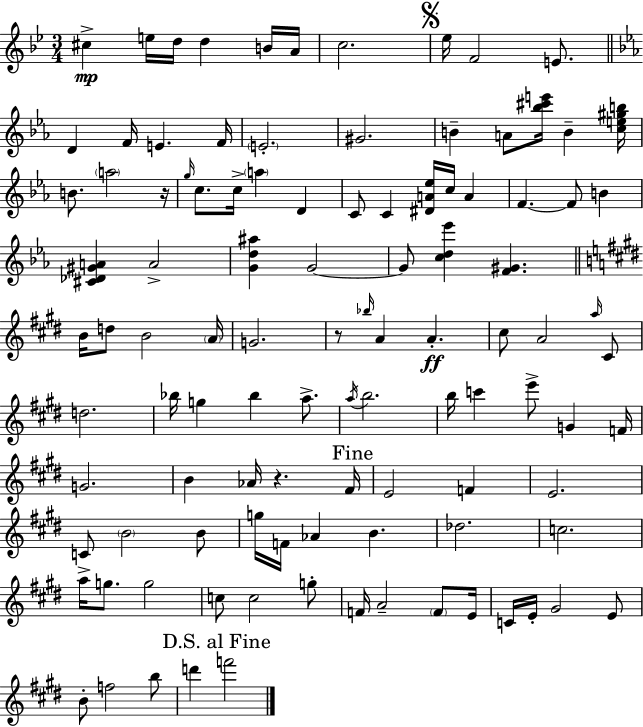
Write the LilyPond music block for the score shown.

{
  \clef treble
  \numericTimeSignature
  \time 3/4
  \key bes \major
  cis''4->\mp e''16 d''16 d''4 b'16 a'16 | c''2. | \mark \markup { \musicglyph "scripts.segno" } ees''16 f'2 e'8. | \bar "||" \break \key ees \major d'4 f'16 e'4. f'16 | \parenthesize e'2.-. | gis'2. | b'4-- a'8 <bes'' cis''' e'''>16 b'4-- <c'' e'' gis'' b''>16 | \break b'8. \parenthesize a''2 r16 | \grace { g''16 } c''8. c''16-> \parenthesize a''4 d'4 | c'8 c'4 <dis' a' ees''>16 c''16 a'4 | f'4.~ f'8 b'4 | \break <cis' des' gis' a'>4 a'2-> | <g' d'' ais''>4 g'2~ | g'8 <c'' d'' ees'''>4 <f' gis'>4. | \bar "||" \break \key e \major b'16 d''8 b'2 \parenthesize a'16 | g'2. | r8 \grace { bes''16 } a'4 a'4.-.\ff | cis''8 a'2 \grace { a''16 } cis'8 | \break d''2. | bes''16 g''4 bes''4 a''8.-> | \acciaccatura { a''16 } b''2. | b''16 c'''4 e'''8-> g'4 f'16 | \break g'2. | b'4 aes'16 r4. fis'16 | \once \override Score.RehearsalMark.break-visibility = #begin-of-line-invisible \once \override Score.RehearsalMark.self-alignment-X = #RIGHT \mark "Fine" e'2 f'4 | e'2. | \break c'8-> \parenthesize b'2 b'8 | g''16 f'16 aes'4 b'4. | des''2. | c''2. | \break a''16 g''8. g''2 | c''8 c''2 g''8-. | f'16 a'2-- \parenthesize f'8 e'16 | c'16 e'16-. gis'2 e'8 | \break b'8-. f''2 b''8 | d'''4 f'''2 | \once \override Score.RehearsalMark.break-visibility = #begin-of-line-invisible \once \override Score.RehearsalMark.self-alignment-X = #RIGHT \mark "D.S. al Fine" \bar "|."
}